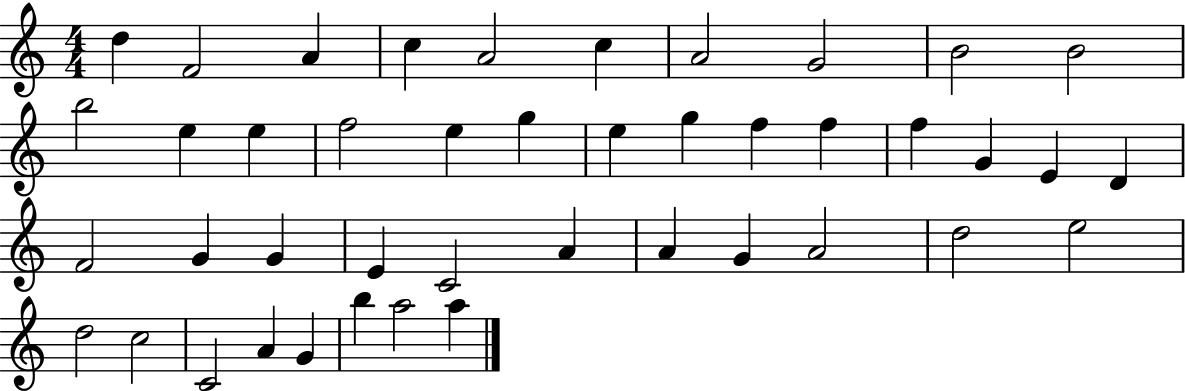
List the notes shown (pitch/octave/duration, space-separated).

D5/q F4/h A4/q C5/q A4/h C5/q A4/h G4/h B4/h B4/h B5/h E5/q E5/q F5/h E5/q G5/q E5/q G5/q F5/q F5/q F5/q G4/q E4/q D4/q F4/h G4/q G4/q E4/q C4/h A4/q A4/q G4/q A4/h D5/h E5/h D5/h C5/h C4/h A4/q G4/q B5/q A5/h A5/q